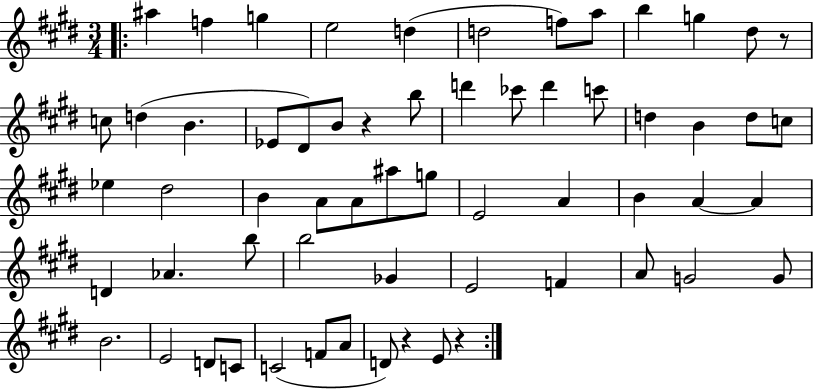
X:1
T:
M:3/4
L:1/8
K:E
|: ^a2 =f2 =g2 | e4 (=d2 | =d4 =f) a | b2 =g2 d z |
=c (=d2 B3 | _E D) B z2 b | =d'2 _c' =d'2 =c' | =d2 B2 =d =c |
_e2 d4 | B2 A A ^a =g | E4 A2 | B2 A2- A2 |
=D2 _A3 b | b4 _G2 | E4 =F2 | A =G4 =G |
B6 | E4 =D =C | (=C4 =F A | =D) z2 E z2 :|